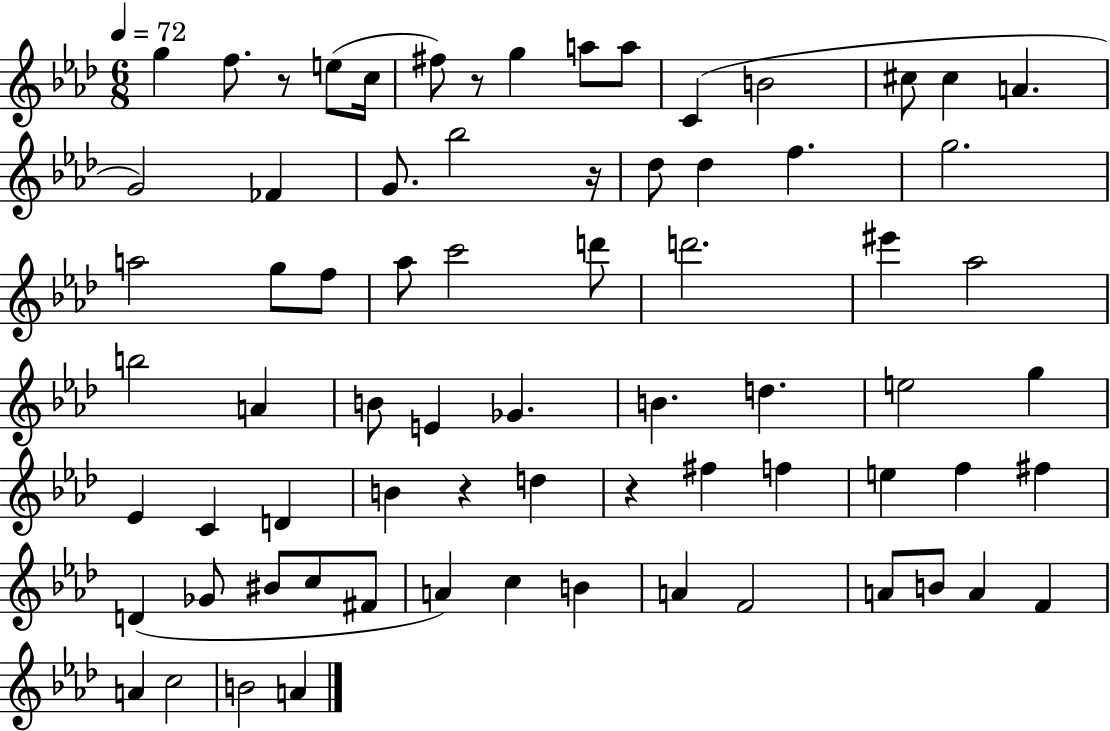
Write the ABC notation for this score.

X:1
T:
M:6/8
L:1/8
Q:1/4=72
K:Ab
g2 f3/2 z (=e c/2 | ^f) z g2 =a =a | (C2 =B4 | ^c ^c2 =A3 |
G4) _F2 | G3/2 b4 z/2 | d d2 f3 | g6 |
=a4 g f | a c'4 =d' | =d'6 | ^e'2 a4 |
=b4 =A2 | =B =E2 _G3 | =B3 =d3 | =e4 g2 |
E2 C2 =D2 | =B2 z2 =d2 | z2 ^f2 =f2 | =e2 f2 ^f2 |
(=D2 _G ^B c ^F | =A2) c2 =B2 | =A2 F4 | =A =B =A2 F2 |
=A2 c4 | =B4 =A2 |]